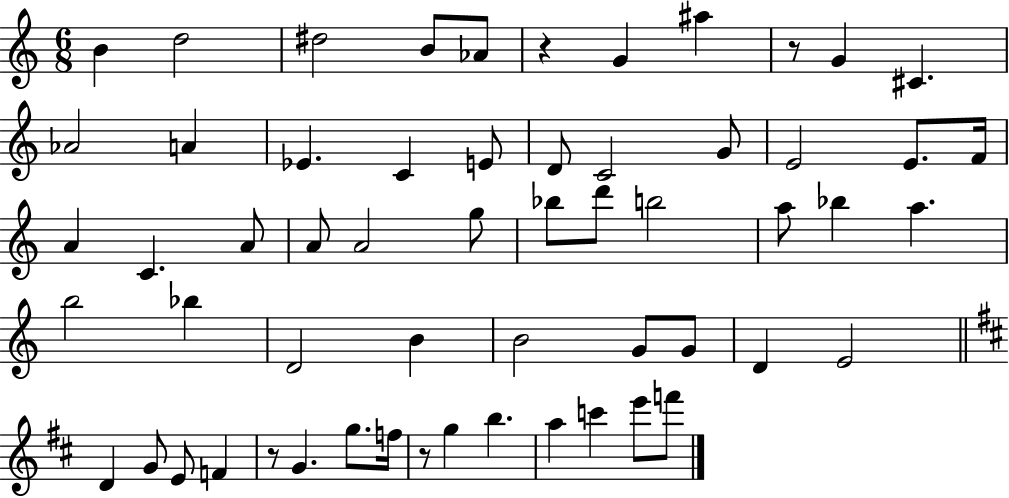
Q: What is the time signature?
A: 6/8